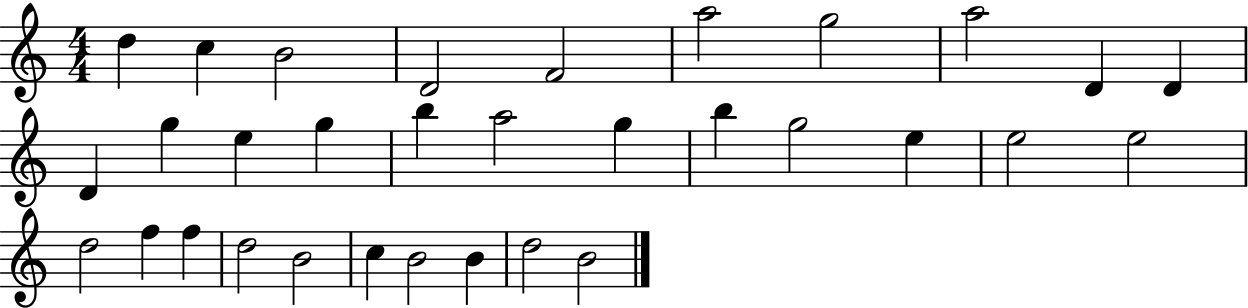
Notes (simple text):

D5/q C5/q B4/h D4/h F4/h A5/h G5/h A5/h D4/q D4/q D4/q G5/q E5/q G5/q B5/q A5/h G5/q B5/q G5/h E5/q E5/h E5/h D5/h F5/q F5/q D5/h B4/h C5/q B4/h B4/q D5/h B4/h